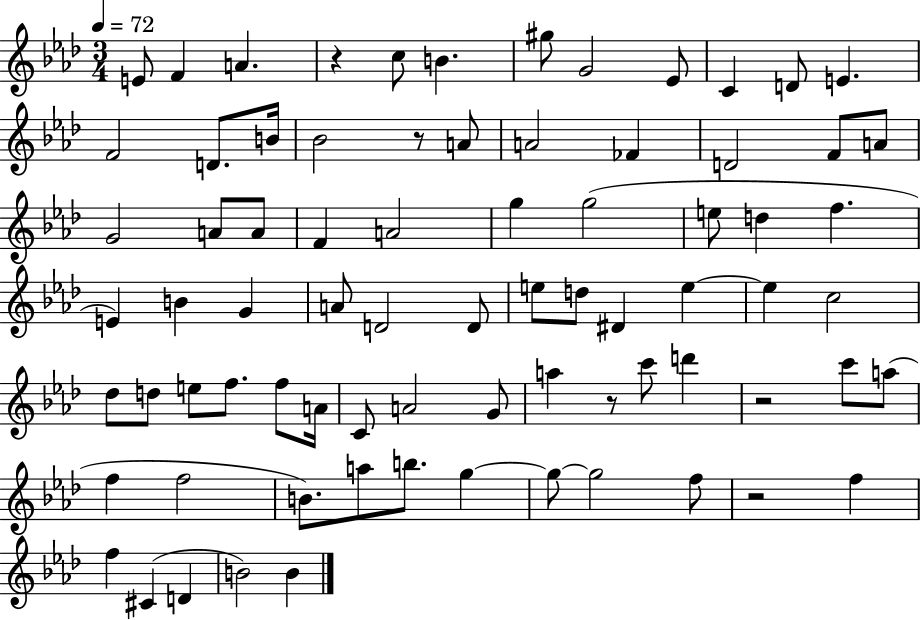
{
  \clef treble
  \numericTimeSignature
  \time 3/4
  \key aes \major
  \tempo 4 = 72
  e'8 f'4 a'4. | r4 c''8 b'4. | gis''8 g'2 ees'8 | c'4 d'8 e'4. | \break f'2 d'8. b'16 | bes'2 r8 a'8 | a'2 fes'4 | d'2 f'8 a'8 | \break g'2 a'8 a'8 | f'4 a'2 | g''4 g''2( | e''8 d''4 f''4. | \break e'4) b'4 g'4 | a'8 d'2 d'8 | e''8 d''8 dis'4 e''4~ | e''4 c''2 | \break des''8 d''8 e''8 f''8. f''8 a'16 | c'8 a'2 g'8 | a''4 r8 c'''8 d'''4 | r2 c'''8 a''8( | \break f''4 f''2 | b'8.) a''8 b''8. g''4~ | g''8~ g''2 f''8 | r2 f''4 | \break f''4 cis'4( d'4 | b'2) b'4 | \bar "|."
}